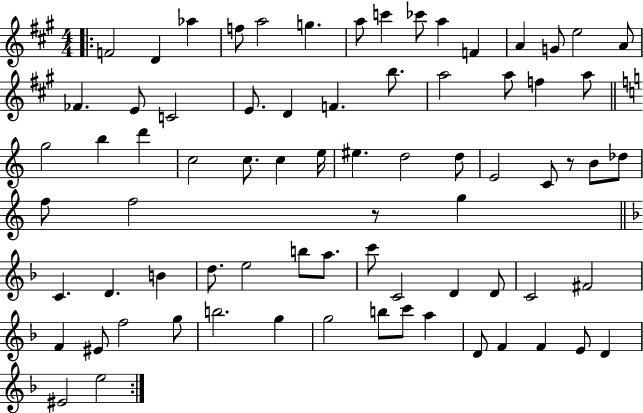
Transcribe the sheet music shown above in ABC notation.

X:1
T:
M:4/4
L:1/8
K:A
|: =F4 D2 _a2 | =f a4 =g3 | a =c'2 _c' a2 =F2 | A2 =G e4 A |
_F3 E =C4 | E3/2 D2 =F3 b3/2 | a4 a =f2 a ||
K:Am
g4 b2 d'2 | c4 c3/2 c2 e/2 | ^e3 d4 d | E4 C z B _d |
f f4 z g2 ||
K:F
C3 D3 =B2 | d3/2 e4 =b a3/2 | c' C4 D2 D | C4 ^F4 |
F2 ^E f4 g | =b6 g2 | g4 =b c' a2 | D F2 F2 E D2 |
^E4 =e4 :|